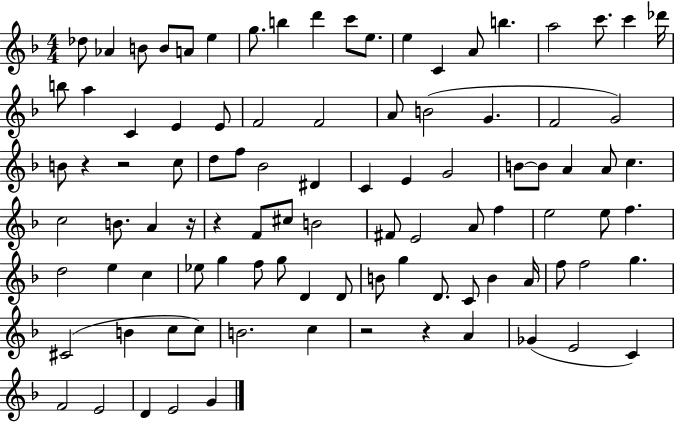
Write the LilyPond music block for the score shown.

{
  \clef treble
  \numericTimeSignature
  \time 4/4
  \key f \major
  des''8 aes'4 b'8 b'8 a'8 e''4 | g''8. b''4 d'''4 c'''8 e''8. | e''4 c'4 a'8 b''4. | a''2 c'''8. c'''4 des'''16 | \break b''8 a''4 c'4 e'4 e'8 | f'2 f'2 | a'8 b'2( g'4. | f'2 g'2) | \break b'8 r4 r2 c''8 | d''8 f''8 bes'2 dis'4 | c'4 e'4 g'2 | b'8~ b'8 a'4 a'8 c''4. | \break c''2 b'8. a'4 r16 | r4 f'8 cis''8 b'2 | fis'8 e'2 a'8 f''4 | e''2 e''8 f''4. | \break d''2 e''4 c''4 | ees''8 g''4 f''8 g''8 d'4 d'8 | b'8 g''4 d'8. c'8 b'4 a'16 | f''8 f''2 g''4. | \break cis'2( b'4 c''8 c''8) | b'2. c''4 | r2 r4 a'4 | ges'4( e'2 c'4) | \break f'2 e'2 | d'4 e'2 g'4 | \bar "|."
}